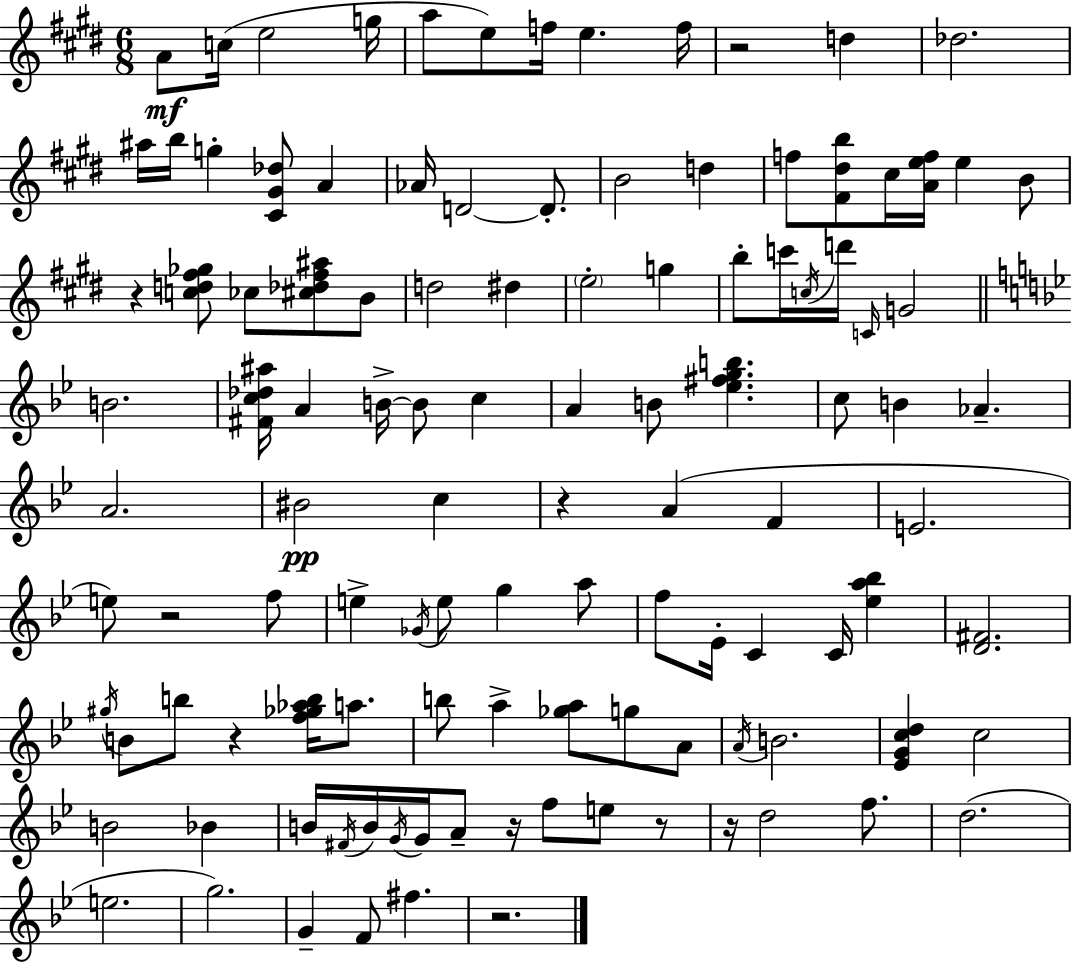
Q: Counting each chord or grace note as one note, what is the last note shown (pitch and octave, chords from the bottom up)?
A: F#5